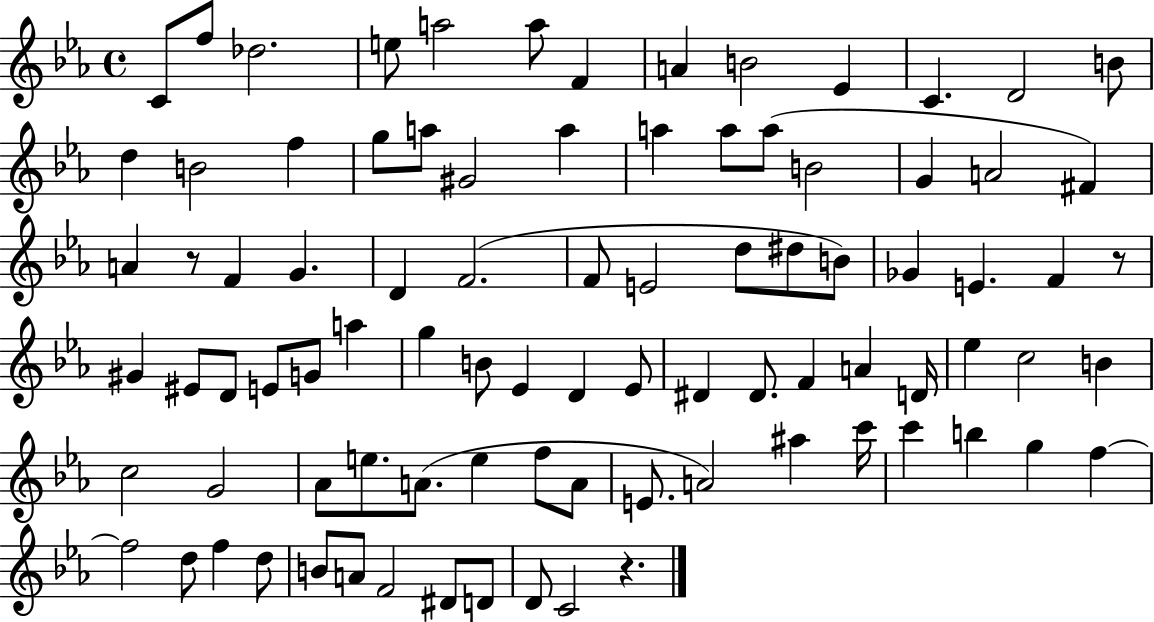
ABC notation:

X:1
T:
M:C
L:1/8
K:Eb
C f _d6 | =e =a4 =a F2 | =A2 =B4 E2 | C3 D4 =B |
d2 =B4 f2 | g =a ^G4 =a2 | =a2 =a (=a =B4 | G2 =A4 ^F2) |
=A2 z F2 G3 | D2 (F6 | F =E4 d ^d =B) | _G2 =E3 F2 z |
^G2 ^E D =E =G =a2 | g2 =B E2 D2 E | ^D2 ^D3/2 F2 =A2 =D/2 | e2 c4 =B2 |
c4 G4 | A =e3/2 (=A3/2 =e2 f =A | =E3/2 =A4) ^a2 c'/2 | c'2 =b2 g2 f2- |
f4 d f2 d | =B =A F4 ^D =D | D C4 z3 |]